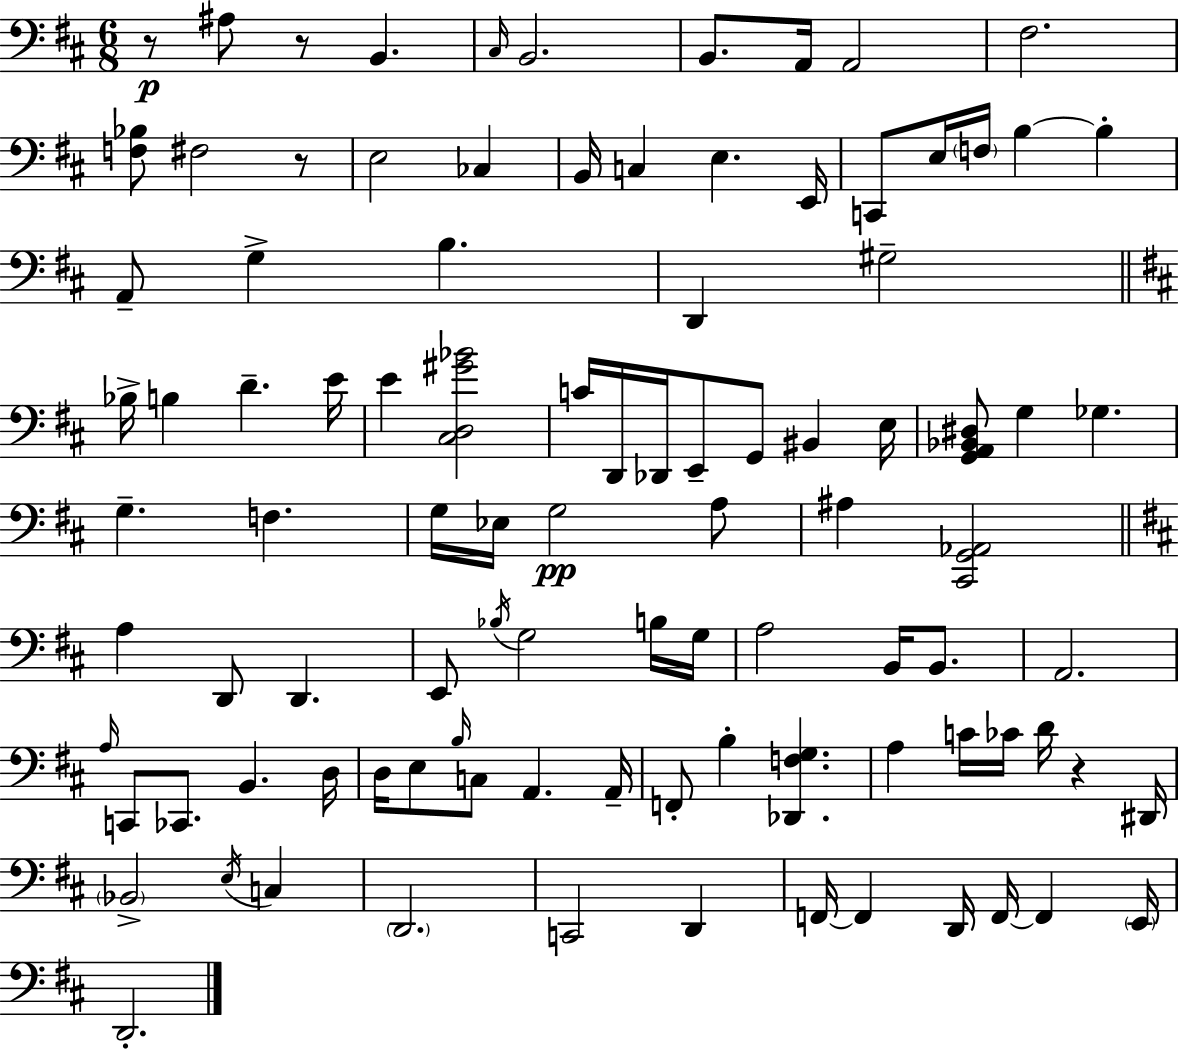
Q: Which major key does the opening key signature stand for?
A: D major